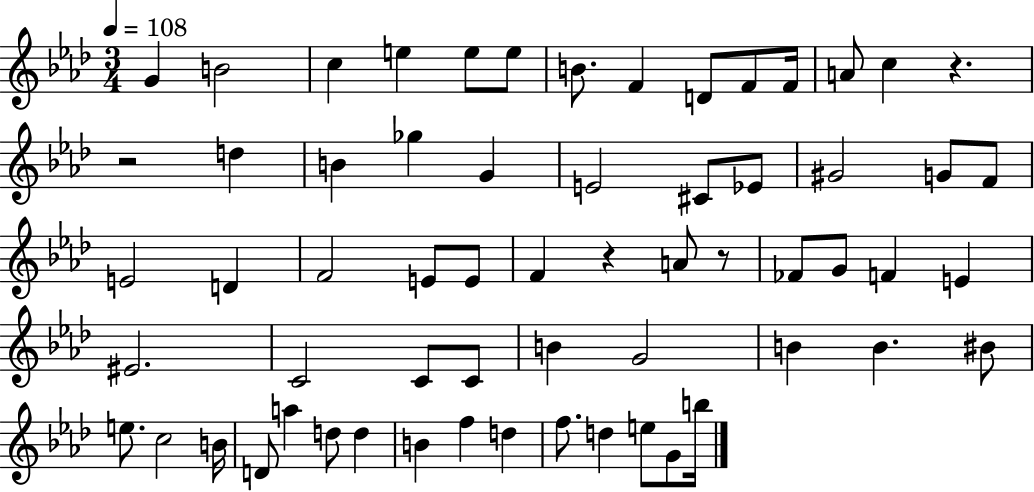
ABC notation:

X:1
T:
M:3/4
L:1/8
Q:1/4=108
K:Ab
G2 =B4 | c2 =e2 =e =e | =B3/2 F2 =D F F/2 | =A c2 z3 |
z4 =d2 | =B2 _g2 =G2 | =E4 ^C _E | ^G4 =G F |
=E4 =D2 | F4 =E =E | F2 z2 =A z | _F G =F2 =E2 |
^E6 | C4 C C | =B2 G4 | =B2 =B3 ^B |
=e3/2 c4 =B/2 | =D =a2 =d =d2 | =B2 f2 =d2 | f3/2 =d2 =e G =b/2 |]